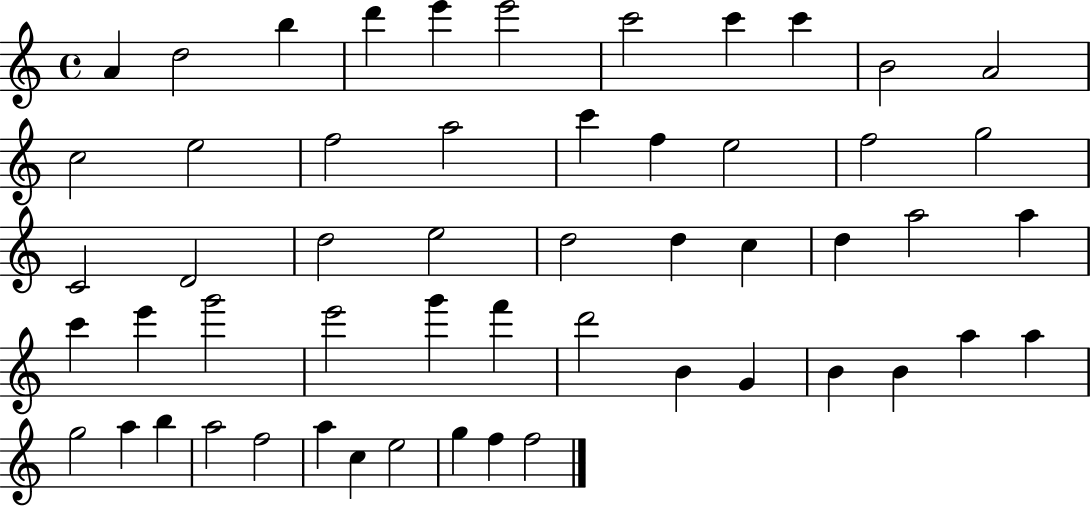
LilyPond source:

{
  \clef treble
  \time 4/4
  \defaultTimeSignature
  \key c \major
  a'4 d''2 b''4 | d'''4 e'''4 e'''2 | c'''2 c'''4 c'''4 | b'2 a'2 | \break c''2 e''2 | f''2 a''2 | c'''4 f''4 e''2 | f''2 g''2 | \break c'2 d'2 | d''2 e''2 | d''2 d''4 c''4 | d''4 a''2 a''4 | \break c'''4 e'''4 g'''2 | e'''2 g'''4 f'''4 | d'''2 b'4 g'4 | b'4 b'4 a''4 a''4 | \break g''2 a''4 b''4 | a''2 f''2 | a''4 c''4 e''2 | g''4 f''4 f''2 | \break \bar "|."
}